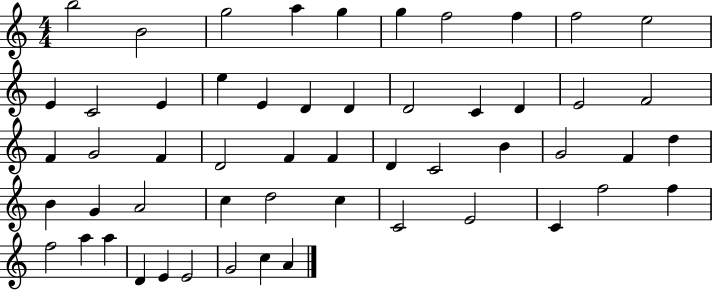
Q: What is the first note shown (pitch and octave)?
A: B5